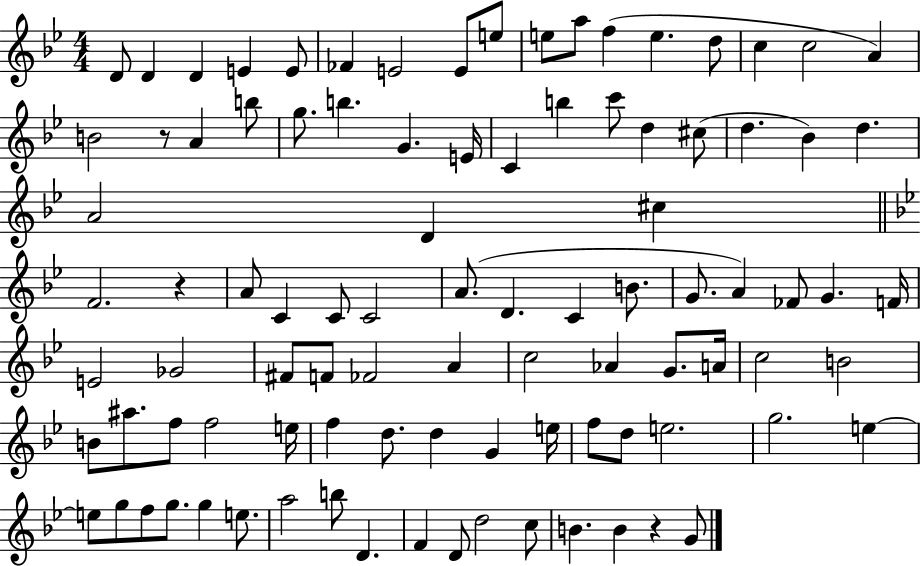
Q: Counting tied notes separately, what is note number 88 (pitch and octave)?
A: D5